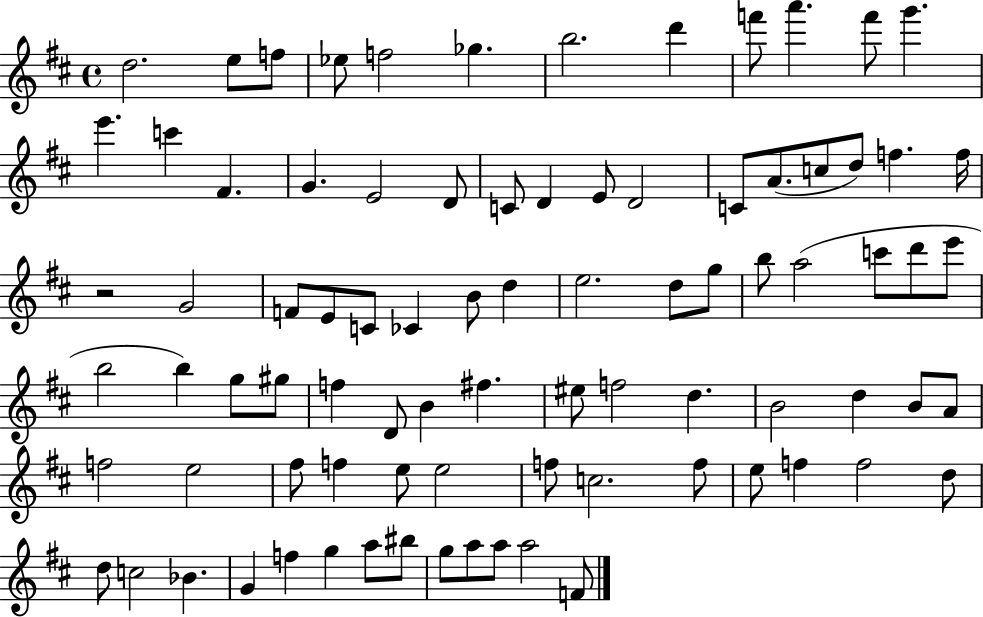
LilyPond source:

{
  \clef treble
  \time 4/4
  \defaultTimeSignature
  \key d \major
  d''2. e''8 f''8 | ees''8 f''2 ges''4. | b''2. d'''4 | f'''8 a'''4. f'''8 g'''4. | \break e'''4. c'''4 fis'4. | g'4. e'2 d'8 | c'8 d'4 e'8 d'2 | c'8 a'8.( c''8 d''8) f''4. f''16 | \break r2 g'2 | f'8 e'8 c'8 ces'4 b'8 d''4 | e''2. d''8 g''8 | b''8 a''2( c'''8 d'''8 e'''8 | \break b''2 b''4) g''8 gis''8 | f''4 d'8 b'4 fis''4. | eis''8 f''2 d''4. | b'2 d''4 b'8 a'8 | \break f''2 e''2 | fis''8 f''4 e''8 e''2 | f''8 c''2. f''8 | e''8 f''4 f''2 d''8 | \break d''8 c''2 bes'4. | g'4 f''4 g''4 a''8 bis''8 | g''8 a''8 a''8 a''2 f'8 | \bar "|."
}